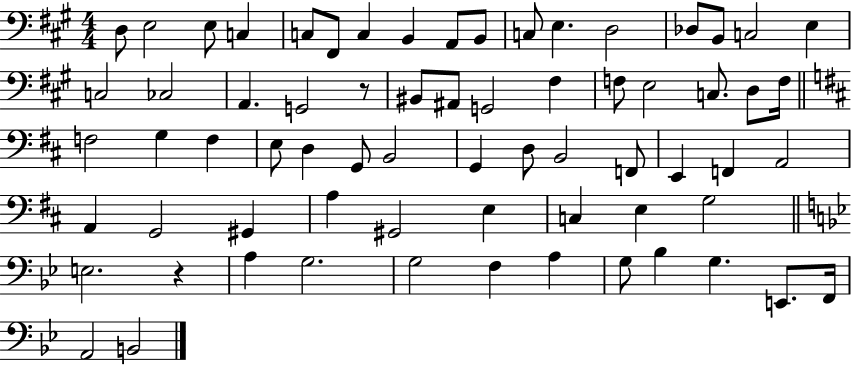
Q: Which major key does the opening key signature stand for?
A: A major